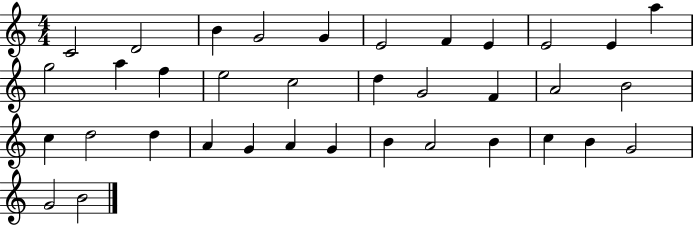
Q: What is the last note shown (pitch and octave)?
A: B4